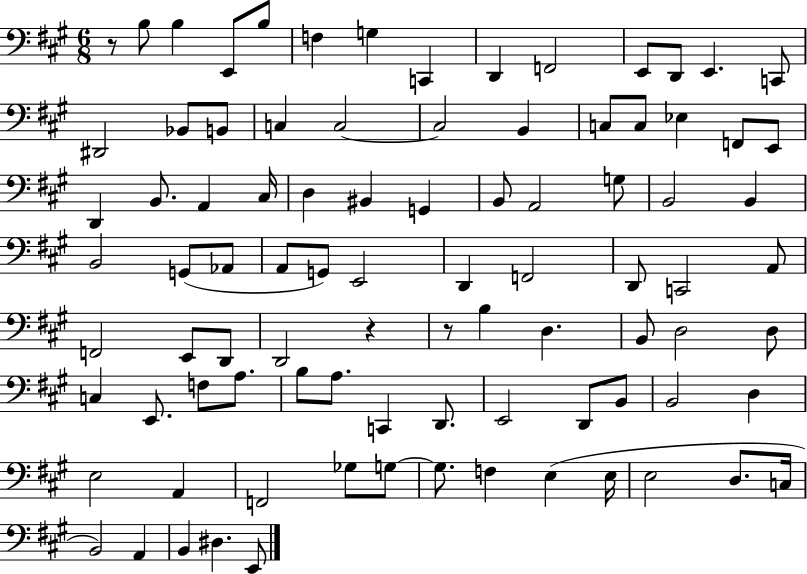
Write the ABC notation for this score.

X:1
T:
M:6/8
L:1/8
K:A clef=bass
z B, B,2 E,, B, | =F,2 =G,2 =C,,2 | D,,2 =F,,4 | E,, D,, E,,3 =C,, |
^D,,4 _B,, =B,, | =C,2 =C,4- | =C,4 B,,2 | =C, =C, _E,2 =F,, =E,, |
D,,2 B,,3/2 A,,2 C,/2 | D,2 ^B,,2 =G,,2 | B,, A,,4 =G, | B,,4 B,,2 |
B,,4 (=G,, _A,, | A,, =G,,) E,,4 | D,,2 =F,,4 | D,, =C,,4 A,, |
=F,,4 E,, D,, | D,,4 z2 | z B,2 D,3 | B,, D,4 D, |
=C,2 E,,3/2 =F, A,3/2 | B, A,3/2 =C,,2 D,,3/2 | E,,4 D,, B,, | B,,4 D,2 |
E,4 A,,2 | =F,,4 _G, =G,- | =G,3/2 =F,2 (E,2 E,/2 | E,4 D,3/2 =C,/2 |
B,,4) A,,2 | B,,2 ^D,3 E,, |]